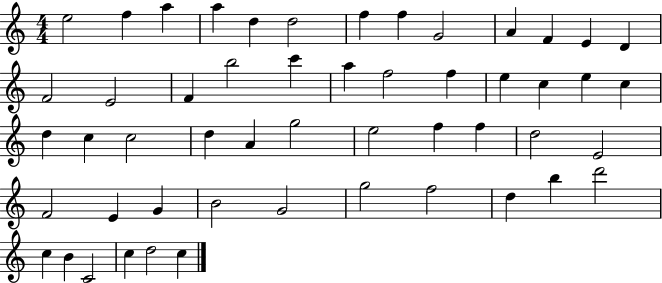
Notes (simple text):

E5/h F5/q A5/q A5/q D5/q D5/h F5/q F5/q G4/h A4/q F4/q E4/q D4/q F4/h E4/h F4/q B5/h C6/q A5/q F5/h F5/q E5/q C5/q E5/q C5/q D5/q C5/q C5/h D5/q A4/q G5/h E5/h F5/q F5/q D5/h E4/h F4/h E4/q G4/q B4/h G4/h G5/h F5/h D5/q B5/q D6/h C5/q B4/q C4/h C5/q D5/h C5/q